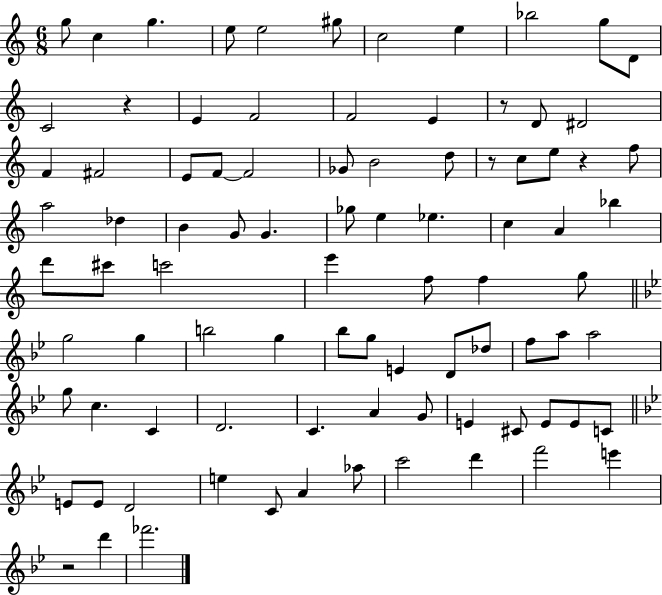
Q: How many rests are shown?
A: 5